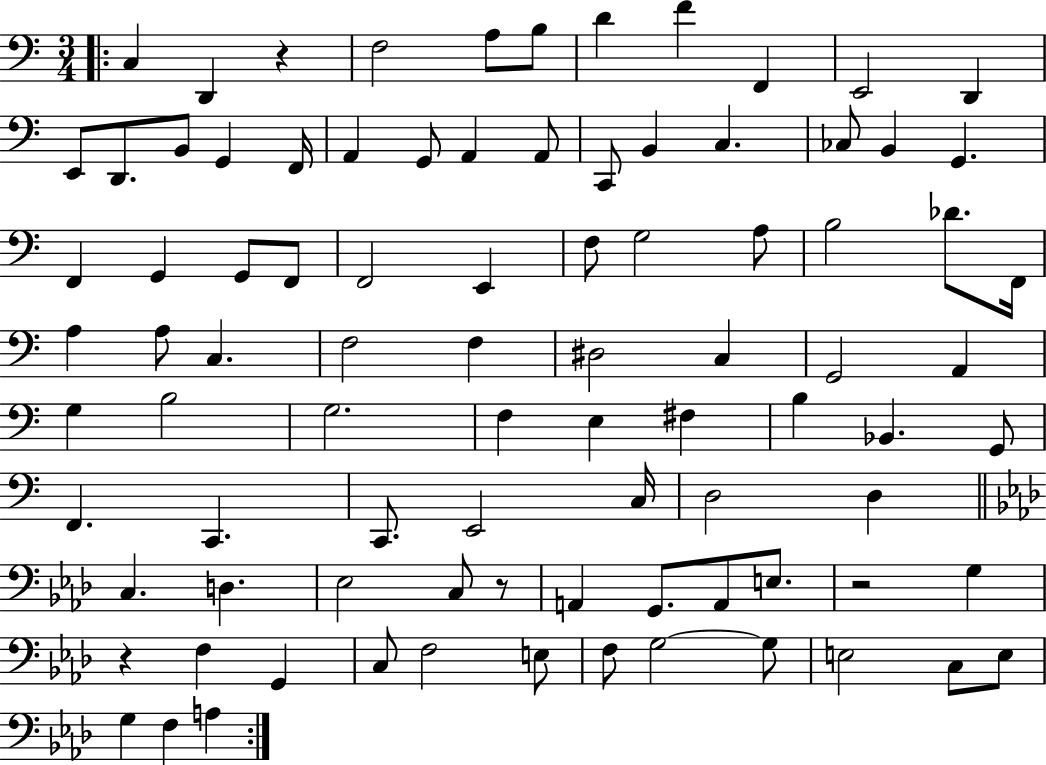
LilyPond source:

{
  \clef bass
  \numericTimeSignature
  \time 3/4
  \key c \major
  \repeat volta 2 { \bar ".|:" c4 d,4 r4 | f2 a8 b8 | d'4 f'4 f,4 | e,2 d,4 | \break e,8 d,8. b,8 g,4 f,16 | a,4 g,8 a,4 a,8 | c,8 b,4 c4. | ces8 b,4 g,4. | \break f,4 g,4 g,8 f,8 | f,2 e,4 | f8 g2 a8 | b2 des'8. f,16 | \break a4 a8 c4. | f2 f4 | dis2 c4 | g,2 a,4 | \break g4 b2 | g2. | f4 e4 fis4 | b4 bes,4. g,8 | \break f,4. c,4. | c,8. e,2 c16 | d2 d4 | \bar "||" \break \key f \minor c4. d4. | ees2 c8 r8 | a,4 g,8. a,8 e8. | r2 g4 | \break r4 f4 g,4 | c8 f2 e8 | f8 g2~ g8 | e2 c8 e8 | \break g4 f4 a4 | }
}